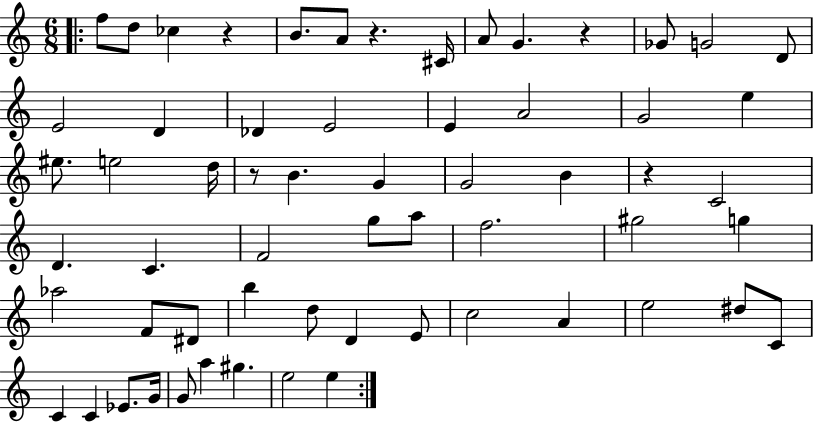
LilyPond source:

{
  \clef treble
  \numericTimeSignature
  \time 6/8
  \key c \major
  \repeat volta 2 { \bar ".|:" f''8 d''8 ces''4 r4 | b'8. a'8 r4. cis'16 | a'8 g'4. r4 | ges'8 g'2 d'8 | \break e'2 d'4 | des'4 e'2 | e'4 a'2 | g'2 e''4 | \break eis''8. e''2 d''16 | r8 b'4. g'4 | g'2 b'4 | r4 c'2 | \break d'4. c'4. | f'2 g''8 a''8 | f''2. | gis''2 g''4 | \break aes''2 f'8 dis'8 | b''4 d''8 d'4 e'8 | c''2 a'4 | e''2 dis''8 c'8 | \break c'4 c'4 ees'8. g'16 | g'8 a''4 gis''4. | e''2 e''4 | }
}